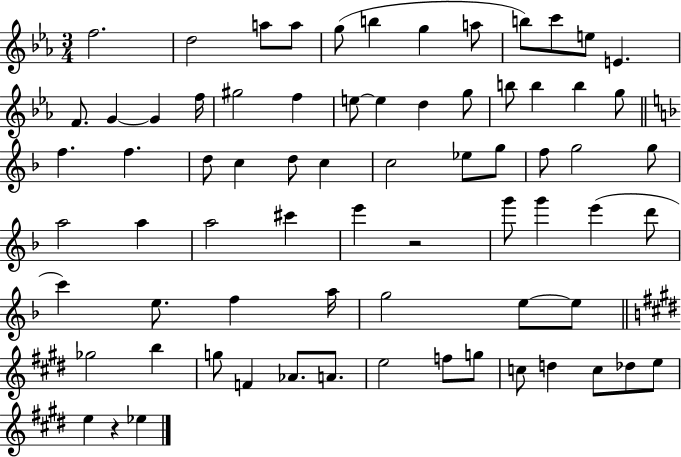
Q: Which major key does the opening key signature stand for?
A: Eb major